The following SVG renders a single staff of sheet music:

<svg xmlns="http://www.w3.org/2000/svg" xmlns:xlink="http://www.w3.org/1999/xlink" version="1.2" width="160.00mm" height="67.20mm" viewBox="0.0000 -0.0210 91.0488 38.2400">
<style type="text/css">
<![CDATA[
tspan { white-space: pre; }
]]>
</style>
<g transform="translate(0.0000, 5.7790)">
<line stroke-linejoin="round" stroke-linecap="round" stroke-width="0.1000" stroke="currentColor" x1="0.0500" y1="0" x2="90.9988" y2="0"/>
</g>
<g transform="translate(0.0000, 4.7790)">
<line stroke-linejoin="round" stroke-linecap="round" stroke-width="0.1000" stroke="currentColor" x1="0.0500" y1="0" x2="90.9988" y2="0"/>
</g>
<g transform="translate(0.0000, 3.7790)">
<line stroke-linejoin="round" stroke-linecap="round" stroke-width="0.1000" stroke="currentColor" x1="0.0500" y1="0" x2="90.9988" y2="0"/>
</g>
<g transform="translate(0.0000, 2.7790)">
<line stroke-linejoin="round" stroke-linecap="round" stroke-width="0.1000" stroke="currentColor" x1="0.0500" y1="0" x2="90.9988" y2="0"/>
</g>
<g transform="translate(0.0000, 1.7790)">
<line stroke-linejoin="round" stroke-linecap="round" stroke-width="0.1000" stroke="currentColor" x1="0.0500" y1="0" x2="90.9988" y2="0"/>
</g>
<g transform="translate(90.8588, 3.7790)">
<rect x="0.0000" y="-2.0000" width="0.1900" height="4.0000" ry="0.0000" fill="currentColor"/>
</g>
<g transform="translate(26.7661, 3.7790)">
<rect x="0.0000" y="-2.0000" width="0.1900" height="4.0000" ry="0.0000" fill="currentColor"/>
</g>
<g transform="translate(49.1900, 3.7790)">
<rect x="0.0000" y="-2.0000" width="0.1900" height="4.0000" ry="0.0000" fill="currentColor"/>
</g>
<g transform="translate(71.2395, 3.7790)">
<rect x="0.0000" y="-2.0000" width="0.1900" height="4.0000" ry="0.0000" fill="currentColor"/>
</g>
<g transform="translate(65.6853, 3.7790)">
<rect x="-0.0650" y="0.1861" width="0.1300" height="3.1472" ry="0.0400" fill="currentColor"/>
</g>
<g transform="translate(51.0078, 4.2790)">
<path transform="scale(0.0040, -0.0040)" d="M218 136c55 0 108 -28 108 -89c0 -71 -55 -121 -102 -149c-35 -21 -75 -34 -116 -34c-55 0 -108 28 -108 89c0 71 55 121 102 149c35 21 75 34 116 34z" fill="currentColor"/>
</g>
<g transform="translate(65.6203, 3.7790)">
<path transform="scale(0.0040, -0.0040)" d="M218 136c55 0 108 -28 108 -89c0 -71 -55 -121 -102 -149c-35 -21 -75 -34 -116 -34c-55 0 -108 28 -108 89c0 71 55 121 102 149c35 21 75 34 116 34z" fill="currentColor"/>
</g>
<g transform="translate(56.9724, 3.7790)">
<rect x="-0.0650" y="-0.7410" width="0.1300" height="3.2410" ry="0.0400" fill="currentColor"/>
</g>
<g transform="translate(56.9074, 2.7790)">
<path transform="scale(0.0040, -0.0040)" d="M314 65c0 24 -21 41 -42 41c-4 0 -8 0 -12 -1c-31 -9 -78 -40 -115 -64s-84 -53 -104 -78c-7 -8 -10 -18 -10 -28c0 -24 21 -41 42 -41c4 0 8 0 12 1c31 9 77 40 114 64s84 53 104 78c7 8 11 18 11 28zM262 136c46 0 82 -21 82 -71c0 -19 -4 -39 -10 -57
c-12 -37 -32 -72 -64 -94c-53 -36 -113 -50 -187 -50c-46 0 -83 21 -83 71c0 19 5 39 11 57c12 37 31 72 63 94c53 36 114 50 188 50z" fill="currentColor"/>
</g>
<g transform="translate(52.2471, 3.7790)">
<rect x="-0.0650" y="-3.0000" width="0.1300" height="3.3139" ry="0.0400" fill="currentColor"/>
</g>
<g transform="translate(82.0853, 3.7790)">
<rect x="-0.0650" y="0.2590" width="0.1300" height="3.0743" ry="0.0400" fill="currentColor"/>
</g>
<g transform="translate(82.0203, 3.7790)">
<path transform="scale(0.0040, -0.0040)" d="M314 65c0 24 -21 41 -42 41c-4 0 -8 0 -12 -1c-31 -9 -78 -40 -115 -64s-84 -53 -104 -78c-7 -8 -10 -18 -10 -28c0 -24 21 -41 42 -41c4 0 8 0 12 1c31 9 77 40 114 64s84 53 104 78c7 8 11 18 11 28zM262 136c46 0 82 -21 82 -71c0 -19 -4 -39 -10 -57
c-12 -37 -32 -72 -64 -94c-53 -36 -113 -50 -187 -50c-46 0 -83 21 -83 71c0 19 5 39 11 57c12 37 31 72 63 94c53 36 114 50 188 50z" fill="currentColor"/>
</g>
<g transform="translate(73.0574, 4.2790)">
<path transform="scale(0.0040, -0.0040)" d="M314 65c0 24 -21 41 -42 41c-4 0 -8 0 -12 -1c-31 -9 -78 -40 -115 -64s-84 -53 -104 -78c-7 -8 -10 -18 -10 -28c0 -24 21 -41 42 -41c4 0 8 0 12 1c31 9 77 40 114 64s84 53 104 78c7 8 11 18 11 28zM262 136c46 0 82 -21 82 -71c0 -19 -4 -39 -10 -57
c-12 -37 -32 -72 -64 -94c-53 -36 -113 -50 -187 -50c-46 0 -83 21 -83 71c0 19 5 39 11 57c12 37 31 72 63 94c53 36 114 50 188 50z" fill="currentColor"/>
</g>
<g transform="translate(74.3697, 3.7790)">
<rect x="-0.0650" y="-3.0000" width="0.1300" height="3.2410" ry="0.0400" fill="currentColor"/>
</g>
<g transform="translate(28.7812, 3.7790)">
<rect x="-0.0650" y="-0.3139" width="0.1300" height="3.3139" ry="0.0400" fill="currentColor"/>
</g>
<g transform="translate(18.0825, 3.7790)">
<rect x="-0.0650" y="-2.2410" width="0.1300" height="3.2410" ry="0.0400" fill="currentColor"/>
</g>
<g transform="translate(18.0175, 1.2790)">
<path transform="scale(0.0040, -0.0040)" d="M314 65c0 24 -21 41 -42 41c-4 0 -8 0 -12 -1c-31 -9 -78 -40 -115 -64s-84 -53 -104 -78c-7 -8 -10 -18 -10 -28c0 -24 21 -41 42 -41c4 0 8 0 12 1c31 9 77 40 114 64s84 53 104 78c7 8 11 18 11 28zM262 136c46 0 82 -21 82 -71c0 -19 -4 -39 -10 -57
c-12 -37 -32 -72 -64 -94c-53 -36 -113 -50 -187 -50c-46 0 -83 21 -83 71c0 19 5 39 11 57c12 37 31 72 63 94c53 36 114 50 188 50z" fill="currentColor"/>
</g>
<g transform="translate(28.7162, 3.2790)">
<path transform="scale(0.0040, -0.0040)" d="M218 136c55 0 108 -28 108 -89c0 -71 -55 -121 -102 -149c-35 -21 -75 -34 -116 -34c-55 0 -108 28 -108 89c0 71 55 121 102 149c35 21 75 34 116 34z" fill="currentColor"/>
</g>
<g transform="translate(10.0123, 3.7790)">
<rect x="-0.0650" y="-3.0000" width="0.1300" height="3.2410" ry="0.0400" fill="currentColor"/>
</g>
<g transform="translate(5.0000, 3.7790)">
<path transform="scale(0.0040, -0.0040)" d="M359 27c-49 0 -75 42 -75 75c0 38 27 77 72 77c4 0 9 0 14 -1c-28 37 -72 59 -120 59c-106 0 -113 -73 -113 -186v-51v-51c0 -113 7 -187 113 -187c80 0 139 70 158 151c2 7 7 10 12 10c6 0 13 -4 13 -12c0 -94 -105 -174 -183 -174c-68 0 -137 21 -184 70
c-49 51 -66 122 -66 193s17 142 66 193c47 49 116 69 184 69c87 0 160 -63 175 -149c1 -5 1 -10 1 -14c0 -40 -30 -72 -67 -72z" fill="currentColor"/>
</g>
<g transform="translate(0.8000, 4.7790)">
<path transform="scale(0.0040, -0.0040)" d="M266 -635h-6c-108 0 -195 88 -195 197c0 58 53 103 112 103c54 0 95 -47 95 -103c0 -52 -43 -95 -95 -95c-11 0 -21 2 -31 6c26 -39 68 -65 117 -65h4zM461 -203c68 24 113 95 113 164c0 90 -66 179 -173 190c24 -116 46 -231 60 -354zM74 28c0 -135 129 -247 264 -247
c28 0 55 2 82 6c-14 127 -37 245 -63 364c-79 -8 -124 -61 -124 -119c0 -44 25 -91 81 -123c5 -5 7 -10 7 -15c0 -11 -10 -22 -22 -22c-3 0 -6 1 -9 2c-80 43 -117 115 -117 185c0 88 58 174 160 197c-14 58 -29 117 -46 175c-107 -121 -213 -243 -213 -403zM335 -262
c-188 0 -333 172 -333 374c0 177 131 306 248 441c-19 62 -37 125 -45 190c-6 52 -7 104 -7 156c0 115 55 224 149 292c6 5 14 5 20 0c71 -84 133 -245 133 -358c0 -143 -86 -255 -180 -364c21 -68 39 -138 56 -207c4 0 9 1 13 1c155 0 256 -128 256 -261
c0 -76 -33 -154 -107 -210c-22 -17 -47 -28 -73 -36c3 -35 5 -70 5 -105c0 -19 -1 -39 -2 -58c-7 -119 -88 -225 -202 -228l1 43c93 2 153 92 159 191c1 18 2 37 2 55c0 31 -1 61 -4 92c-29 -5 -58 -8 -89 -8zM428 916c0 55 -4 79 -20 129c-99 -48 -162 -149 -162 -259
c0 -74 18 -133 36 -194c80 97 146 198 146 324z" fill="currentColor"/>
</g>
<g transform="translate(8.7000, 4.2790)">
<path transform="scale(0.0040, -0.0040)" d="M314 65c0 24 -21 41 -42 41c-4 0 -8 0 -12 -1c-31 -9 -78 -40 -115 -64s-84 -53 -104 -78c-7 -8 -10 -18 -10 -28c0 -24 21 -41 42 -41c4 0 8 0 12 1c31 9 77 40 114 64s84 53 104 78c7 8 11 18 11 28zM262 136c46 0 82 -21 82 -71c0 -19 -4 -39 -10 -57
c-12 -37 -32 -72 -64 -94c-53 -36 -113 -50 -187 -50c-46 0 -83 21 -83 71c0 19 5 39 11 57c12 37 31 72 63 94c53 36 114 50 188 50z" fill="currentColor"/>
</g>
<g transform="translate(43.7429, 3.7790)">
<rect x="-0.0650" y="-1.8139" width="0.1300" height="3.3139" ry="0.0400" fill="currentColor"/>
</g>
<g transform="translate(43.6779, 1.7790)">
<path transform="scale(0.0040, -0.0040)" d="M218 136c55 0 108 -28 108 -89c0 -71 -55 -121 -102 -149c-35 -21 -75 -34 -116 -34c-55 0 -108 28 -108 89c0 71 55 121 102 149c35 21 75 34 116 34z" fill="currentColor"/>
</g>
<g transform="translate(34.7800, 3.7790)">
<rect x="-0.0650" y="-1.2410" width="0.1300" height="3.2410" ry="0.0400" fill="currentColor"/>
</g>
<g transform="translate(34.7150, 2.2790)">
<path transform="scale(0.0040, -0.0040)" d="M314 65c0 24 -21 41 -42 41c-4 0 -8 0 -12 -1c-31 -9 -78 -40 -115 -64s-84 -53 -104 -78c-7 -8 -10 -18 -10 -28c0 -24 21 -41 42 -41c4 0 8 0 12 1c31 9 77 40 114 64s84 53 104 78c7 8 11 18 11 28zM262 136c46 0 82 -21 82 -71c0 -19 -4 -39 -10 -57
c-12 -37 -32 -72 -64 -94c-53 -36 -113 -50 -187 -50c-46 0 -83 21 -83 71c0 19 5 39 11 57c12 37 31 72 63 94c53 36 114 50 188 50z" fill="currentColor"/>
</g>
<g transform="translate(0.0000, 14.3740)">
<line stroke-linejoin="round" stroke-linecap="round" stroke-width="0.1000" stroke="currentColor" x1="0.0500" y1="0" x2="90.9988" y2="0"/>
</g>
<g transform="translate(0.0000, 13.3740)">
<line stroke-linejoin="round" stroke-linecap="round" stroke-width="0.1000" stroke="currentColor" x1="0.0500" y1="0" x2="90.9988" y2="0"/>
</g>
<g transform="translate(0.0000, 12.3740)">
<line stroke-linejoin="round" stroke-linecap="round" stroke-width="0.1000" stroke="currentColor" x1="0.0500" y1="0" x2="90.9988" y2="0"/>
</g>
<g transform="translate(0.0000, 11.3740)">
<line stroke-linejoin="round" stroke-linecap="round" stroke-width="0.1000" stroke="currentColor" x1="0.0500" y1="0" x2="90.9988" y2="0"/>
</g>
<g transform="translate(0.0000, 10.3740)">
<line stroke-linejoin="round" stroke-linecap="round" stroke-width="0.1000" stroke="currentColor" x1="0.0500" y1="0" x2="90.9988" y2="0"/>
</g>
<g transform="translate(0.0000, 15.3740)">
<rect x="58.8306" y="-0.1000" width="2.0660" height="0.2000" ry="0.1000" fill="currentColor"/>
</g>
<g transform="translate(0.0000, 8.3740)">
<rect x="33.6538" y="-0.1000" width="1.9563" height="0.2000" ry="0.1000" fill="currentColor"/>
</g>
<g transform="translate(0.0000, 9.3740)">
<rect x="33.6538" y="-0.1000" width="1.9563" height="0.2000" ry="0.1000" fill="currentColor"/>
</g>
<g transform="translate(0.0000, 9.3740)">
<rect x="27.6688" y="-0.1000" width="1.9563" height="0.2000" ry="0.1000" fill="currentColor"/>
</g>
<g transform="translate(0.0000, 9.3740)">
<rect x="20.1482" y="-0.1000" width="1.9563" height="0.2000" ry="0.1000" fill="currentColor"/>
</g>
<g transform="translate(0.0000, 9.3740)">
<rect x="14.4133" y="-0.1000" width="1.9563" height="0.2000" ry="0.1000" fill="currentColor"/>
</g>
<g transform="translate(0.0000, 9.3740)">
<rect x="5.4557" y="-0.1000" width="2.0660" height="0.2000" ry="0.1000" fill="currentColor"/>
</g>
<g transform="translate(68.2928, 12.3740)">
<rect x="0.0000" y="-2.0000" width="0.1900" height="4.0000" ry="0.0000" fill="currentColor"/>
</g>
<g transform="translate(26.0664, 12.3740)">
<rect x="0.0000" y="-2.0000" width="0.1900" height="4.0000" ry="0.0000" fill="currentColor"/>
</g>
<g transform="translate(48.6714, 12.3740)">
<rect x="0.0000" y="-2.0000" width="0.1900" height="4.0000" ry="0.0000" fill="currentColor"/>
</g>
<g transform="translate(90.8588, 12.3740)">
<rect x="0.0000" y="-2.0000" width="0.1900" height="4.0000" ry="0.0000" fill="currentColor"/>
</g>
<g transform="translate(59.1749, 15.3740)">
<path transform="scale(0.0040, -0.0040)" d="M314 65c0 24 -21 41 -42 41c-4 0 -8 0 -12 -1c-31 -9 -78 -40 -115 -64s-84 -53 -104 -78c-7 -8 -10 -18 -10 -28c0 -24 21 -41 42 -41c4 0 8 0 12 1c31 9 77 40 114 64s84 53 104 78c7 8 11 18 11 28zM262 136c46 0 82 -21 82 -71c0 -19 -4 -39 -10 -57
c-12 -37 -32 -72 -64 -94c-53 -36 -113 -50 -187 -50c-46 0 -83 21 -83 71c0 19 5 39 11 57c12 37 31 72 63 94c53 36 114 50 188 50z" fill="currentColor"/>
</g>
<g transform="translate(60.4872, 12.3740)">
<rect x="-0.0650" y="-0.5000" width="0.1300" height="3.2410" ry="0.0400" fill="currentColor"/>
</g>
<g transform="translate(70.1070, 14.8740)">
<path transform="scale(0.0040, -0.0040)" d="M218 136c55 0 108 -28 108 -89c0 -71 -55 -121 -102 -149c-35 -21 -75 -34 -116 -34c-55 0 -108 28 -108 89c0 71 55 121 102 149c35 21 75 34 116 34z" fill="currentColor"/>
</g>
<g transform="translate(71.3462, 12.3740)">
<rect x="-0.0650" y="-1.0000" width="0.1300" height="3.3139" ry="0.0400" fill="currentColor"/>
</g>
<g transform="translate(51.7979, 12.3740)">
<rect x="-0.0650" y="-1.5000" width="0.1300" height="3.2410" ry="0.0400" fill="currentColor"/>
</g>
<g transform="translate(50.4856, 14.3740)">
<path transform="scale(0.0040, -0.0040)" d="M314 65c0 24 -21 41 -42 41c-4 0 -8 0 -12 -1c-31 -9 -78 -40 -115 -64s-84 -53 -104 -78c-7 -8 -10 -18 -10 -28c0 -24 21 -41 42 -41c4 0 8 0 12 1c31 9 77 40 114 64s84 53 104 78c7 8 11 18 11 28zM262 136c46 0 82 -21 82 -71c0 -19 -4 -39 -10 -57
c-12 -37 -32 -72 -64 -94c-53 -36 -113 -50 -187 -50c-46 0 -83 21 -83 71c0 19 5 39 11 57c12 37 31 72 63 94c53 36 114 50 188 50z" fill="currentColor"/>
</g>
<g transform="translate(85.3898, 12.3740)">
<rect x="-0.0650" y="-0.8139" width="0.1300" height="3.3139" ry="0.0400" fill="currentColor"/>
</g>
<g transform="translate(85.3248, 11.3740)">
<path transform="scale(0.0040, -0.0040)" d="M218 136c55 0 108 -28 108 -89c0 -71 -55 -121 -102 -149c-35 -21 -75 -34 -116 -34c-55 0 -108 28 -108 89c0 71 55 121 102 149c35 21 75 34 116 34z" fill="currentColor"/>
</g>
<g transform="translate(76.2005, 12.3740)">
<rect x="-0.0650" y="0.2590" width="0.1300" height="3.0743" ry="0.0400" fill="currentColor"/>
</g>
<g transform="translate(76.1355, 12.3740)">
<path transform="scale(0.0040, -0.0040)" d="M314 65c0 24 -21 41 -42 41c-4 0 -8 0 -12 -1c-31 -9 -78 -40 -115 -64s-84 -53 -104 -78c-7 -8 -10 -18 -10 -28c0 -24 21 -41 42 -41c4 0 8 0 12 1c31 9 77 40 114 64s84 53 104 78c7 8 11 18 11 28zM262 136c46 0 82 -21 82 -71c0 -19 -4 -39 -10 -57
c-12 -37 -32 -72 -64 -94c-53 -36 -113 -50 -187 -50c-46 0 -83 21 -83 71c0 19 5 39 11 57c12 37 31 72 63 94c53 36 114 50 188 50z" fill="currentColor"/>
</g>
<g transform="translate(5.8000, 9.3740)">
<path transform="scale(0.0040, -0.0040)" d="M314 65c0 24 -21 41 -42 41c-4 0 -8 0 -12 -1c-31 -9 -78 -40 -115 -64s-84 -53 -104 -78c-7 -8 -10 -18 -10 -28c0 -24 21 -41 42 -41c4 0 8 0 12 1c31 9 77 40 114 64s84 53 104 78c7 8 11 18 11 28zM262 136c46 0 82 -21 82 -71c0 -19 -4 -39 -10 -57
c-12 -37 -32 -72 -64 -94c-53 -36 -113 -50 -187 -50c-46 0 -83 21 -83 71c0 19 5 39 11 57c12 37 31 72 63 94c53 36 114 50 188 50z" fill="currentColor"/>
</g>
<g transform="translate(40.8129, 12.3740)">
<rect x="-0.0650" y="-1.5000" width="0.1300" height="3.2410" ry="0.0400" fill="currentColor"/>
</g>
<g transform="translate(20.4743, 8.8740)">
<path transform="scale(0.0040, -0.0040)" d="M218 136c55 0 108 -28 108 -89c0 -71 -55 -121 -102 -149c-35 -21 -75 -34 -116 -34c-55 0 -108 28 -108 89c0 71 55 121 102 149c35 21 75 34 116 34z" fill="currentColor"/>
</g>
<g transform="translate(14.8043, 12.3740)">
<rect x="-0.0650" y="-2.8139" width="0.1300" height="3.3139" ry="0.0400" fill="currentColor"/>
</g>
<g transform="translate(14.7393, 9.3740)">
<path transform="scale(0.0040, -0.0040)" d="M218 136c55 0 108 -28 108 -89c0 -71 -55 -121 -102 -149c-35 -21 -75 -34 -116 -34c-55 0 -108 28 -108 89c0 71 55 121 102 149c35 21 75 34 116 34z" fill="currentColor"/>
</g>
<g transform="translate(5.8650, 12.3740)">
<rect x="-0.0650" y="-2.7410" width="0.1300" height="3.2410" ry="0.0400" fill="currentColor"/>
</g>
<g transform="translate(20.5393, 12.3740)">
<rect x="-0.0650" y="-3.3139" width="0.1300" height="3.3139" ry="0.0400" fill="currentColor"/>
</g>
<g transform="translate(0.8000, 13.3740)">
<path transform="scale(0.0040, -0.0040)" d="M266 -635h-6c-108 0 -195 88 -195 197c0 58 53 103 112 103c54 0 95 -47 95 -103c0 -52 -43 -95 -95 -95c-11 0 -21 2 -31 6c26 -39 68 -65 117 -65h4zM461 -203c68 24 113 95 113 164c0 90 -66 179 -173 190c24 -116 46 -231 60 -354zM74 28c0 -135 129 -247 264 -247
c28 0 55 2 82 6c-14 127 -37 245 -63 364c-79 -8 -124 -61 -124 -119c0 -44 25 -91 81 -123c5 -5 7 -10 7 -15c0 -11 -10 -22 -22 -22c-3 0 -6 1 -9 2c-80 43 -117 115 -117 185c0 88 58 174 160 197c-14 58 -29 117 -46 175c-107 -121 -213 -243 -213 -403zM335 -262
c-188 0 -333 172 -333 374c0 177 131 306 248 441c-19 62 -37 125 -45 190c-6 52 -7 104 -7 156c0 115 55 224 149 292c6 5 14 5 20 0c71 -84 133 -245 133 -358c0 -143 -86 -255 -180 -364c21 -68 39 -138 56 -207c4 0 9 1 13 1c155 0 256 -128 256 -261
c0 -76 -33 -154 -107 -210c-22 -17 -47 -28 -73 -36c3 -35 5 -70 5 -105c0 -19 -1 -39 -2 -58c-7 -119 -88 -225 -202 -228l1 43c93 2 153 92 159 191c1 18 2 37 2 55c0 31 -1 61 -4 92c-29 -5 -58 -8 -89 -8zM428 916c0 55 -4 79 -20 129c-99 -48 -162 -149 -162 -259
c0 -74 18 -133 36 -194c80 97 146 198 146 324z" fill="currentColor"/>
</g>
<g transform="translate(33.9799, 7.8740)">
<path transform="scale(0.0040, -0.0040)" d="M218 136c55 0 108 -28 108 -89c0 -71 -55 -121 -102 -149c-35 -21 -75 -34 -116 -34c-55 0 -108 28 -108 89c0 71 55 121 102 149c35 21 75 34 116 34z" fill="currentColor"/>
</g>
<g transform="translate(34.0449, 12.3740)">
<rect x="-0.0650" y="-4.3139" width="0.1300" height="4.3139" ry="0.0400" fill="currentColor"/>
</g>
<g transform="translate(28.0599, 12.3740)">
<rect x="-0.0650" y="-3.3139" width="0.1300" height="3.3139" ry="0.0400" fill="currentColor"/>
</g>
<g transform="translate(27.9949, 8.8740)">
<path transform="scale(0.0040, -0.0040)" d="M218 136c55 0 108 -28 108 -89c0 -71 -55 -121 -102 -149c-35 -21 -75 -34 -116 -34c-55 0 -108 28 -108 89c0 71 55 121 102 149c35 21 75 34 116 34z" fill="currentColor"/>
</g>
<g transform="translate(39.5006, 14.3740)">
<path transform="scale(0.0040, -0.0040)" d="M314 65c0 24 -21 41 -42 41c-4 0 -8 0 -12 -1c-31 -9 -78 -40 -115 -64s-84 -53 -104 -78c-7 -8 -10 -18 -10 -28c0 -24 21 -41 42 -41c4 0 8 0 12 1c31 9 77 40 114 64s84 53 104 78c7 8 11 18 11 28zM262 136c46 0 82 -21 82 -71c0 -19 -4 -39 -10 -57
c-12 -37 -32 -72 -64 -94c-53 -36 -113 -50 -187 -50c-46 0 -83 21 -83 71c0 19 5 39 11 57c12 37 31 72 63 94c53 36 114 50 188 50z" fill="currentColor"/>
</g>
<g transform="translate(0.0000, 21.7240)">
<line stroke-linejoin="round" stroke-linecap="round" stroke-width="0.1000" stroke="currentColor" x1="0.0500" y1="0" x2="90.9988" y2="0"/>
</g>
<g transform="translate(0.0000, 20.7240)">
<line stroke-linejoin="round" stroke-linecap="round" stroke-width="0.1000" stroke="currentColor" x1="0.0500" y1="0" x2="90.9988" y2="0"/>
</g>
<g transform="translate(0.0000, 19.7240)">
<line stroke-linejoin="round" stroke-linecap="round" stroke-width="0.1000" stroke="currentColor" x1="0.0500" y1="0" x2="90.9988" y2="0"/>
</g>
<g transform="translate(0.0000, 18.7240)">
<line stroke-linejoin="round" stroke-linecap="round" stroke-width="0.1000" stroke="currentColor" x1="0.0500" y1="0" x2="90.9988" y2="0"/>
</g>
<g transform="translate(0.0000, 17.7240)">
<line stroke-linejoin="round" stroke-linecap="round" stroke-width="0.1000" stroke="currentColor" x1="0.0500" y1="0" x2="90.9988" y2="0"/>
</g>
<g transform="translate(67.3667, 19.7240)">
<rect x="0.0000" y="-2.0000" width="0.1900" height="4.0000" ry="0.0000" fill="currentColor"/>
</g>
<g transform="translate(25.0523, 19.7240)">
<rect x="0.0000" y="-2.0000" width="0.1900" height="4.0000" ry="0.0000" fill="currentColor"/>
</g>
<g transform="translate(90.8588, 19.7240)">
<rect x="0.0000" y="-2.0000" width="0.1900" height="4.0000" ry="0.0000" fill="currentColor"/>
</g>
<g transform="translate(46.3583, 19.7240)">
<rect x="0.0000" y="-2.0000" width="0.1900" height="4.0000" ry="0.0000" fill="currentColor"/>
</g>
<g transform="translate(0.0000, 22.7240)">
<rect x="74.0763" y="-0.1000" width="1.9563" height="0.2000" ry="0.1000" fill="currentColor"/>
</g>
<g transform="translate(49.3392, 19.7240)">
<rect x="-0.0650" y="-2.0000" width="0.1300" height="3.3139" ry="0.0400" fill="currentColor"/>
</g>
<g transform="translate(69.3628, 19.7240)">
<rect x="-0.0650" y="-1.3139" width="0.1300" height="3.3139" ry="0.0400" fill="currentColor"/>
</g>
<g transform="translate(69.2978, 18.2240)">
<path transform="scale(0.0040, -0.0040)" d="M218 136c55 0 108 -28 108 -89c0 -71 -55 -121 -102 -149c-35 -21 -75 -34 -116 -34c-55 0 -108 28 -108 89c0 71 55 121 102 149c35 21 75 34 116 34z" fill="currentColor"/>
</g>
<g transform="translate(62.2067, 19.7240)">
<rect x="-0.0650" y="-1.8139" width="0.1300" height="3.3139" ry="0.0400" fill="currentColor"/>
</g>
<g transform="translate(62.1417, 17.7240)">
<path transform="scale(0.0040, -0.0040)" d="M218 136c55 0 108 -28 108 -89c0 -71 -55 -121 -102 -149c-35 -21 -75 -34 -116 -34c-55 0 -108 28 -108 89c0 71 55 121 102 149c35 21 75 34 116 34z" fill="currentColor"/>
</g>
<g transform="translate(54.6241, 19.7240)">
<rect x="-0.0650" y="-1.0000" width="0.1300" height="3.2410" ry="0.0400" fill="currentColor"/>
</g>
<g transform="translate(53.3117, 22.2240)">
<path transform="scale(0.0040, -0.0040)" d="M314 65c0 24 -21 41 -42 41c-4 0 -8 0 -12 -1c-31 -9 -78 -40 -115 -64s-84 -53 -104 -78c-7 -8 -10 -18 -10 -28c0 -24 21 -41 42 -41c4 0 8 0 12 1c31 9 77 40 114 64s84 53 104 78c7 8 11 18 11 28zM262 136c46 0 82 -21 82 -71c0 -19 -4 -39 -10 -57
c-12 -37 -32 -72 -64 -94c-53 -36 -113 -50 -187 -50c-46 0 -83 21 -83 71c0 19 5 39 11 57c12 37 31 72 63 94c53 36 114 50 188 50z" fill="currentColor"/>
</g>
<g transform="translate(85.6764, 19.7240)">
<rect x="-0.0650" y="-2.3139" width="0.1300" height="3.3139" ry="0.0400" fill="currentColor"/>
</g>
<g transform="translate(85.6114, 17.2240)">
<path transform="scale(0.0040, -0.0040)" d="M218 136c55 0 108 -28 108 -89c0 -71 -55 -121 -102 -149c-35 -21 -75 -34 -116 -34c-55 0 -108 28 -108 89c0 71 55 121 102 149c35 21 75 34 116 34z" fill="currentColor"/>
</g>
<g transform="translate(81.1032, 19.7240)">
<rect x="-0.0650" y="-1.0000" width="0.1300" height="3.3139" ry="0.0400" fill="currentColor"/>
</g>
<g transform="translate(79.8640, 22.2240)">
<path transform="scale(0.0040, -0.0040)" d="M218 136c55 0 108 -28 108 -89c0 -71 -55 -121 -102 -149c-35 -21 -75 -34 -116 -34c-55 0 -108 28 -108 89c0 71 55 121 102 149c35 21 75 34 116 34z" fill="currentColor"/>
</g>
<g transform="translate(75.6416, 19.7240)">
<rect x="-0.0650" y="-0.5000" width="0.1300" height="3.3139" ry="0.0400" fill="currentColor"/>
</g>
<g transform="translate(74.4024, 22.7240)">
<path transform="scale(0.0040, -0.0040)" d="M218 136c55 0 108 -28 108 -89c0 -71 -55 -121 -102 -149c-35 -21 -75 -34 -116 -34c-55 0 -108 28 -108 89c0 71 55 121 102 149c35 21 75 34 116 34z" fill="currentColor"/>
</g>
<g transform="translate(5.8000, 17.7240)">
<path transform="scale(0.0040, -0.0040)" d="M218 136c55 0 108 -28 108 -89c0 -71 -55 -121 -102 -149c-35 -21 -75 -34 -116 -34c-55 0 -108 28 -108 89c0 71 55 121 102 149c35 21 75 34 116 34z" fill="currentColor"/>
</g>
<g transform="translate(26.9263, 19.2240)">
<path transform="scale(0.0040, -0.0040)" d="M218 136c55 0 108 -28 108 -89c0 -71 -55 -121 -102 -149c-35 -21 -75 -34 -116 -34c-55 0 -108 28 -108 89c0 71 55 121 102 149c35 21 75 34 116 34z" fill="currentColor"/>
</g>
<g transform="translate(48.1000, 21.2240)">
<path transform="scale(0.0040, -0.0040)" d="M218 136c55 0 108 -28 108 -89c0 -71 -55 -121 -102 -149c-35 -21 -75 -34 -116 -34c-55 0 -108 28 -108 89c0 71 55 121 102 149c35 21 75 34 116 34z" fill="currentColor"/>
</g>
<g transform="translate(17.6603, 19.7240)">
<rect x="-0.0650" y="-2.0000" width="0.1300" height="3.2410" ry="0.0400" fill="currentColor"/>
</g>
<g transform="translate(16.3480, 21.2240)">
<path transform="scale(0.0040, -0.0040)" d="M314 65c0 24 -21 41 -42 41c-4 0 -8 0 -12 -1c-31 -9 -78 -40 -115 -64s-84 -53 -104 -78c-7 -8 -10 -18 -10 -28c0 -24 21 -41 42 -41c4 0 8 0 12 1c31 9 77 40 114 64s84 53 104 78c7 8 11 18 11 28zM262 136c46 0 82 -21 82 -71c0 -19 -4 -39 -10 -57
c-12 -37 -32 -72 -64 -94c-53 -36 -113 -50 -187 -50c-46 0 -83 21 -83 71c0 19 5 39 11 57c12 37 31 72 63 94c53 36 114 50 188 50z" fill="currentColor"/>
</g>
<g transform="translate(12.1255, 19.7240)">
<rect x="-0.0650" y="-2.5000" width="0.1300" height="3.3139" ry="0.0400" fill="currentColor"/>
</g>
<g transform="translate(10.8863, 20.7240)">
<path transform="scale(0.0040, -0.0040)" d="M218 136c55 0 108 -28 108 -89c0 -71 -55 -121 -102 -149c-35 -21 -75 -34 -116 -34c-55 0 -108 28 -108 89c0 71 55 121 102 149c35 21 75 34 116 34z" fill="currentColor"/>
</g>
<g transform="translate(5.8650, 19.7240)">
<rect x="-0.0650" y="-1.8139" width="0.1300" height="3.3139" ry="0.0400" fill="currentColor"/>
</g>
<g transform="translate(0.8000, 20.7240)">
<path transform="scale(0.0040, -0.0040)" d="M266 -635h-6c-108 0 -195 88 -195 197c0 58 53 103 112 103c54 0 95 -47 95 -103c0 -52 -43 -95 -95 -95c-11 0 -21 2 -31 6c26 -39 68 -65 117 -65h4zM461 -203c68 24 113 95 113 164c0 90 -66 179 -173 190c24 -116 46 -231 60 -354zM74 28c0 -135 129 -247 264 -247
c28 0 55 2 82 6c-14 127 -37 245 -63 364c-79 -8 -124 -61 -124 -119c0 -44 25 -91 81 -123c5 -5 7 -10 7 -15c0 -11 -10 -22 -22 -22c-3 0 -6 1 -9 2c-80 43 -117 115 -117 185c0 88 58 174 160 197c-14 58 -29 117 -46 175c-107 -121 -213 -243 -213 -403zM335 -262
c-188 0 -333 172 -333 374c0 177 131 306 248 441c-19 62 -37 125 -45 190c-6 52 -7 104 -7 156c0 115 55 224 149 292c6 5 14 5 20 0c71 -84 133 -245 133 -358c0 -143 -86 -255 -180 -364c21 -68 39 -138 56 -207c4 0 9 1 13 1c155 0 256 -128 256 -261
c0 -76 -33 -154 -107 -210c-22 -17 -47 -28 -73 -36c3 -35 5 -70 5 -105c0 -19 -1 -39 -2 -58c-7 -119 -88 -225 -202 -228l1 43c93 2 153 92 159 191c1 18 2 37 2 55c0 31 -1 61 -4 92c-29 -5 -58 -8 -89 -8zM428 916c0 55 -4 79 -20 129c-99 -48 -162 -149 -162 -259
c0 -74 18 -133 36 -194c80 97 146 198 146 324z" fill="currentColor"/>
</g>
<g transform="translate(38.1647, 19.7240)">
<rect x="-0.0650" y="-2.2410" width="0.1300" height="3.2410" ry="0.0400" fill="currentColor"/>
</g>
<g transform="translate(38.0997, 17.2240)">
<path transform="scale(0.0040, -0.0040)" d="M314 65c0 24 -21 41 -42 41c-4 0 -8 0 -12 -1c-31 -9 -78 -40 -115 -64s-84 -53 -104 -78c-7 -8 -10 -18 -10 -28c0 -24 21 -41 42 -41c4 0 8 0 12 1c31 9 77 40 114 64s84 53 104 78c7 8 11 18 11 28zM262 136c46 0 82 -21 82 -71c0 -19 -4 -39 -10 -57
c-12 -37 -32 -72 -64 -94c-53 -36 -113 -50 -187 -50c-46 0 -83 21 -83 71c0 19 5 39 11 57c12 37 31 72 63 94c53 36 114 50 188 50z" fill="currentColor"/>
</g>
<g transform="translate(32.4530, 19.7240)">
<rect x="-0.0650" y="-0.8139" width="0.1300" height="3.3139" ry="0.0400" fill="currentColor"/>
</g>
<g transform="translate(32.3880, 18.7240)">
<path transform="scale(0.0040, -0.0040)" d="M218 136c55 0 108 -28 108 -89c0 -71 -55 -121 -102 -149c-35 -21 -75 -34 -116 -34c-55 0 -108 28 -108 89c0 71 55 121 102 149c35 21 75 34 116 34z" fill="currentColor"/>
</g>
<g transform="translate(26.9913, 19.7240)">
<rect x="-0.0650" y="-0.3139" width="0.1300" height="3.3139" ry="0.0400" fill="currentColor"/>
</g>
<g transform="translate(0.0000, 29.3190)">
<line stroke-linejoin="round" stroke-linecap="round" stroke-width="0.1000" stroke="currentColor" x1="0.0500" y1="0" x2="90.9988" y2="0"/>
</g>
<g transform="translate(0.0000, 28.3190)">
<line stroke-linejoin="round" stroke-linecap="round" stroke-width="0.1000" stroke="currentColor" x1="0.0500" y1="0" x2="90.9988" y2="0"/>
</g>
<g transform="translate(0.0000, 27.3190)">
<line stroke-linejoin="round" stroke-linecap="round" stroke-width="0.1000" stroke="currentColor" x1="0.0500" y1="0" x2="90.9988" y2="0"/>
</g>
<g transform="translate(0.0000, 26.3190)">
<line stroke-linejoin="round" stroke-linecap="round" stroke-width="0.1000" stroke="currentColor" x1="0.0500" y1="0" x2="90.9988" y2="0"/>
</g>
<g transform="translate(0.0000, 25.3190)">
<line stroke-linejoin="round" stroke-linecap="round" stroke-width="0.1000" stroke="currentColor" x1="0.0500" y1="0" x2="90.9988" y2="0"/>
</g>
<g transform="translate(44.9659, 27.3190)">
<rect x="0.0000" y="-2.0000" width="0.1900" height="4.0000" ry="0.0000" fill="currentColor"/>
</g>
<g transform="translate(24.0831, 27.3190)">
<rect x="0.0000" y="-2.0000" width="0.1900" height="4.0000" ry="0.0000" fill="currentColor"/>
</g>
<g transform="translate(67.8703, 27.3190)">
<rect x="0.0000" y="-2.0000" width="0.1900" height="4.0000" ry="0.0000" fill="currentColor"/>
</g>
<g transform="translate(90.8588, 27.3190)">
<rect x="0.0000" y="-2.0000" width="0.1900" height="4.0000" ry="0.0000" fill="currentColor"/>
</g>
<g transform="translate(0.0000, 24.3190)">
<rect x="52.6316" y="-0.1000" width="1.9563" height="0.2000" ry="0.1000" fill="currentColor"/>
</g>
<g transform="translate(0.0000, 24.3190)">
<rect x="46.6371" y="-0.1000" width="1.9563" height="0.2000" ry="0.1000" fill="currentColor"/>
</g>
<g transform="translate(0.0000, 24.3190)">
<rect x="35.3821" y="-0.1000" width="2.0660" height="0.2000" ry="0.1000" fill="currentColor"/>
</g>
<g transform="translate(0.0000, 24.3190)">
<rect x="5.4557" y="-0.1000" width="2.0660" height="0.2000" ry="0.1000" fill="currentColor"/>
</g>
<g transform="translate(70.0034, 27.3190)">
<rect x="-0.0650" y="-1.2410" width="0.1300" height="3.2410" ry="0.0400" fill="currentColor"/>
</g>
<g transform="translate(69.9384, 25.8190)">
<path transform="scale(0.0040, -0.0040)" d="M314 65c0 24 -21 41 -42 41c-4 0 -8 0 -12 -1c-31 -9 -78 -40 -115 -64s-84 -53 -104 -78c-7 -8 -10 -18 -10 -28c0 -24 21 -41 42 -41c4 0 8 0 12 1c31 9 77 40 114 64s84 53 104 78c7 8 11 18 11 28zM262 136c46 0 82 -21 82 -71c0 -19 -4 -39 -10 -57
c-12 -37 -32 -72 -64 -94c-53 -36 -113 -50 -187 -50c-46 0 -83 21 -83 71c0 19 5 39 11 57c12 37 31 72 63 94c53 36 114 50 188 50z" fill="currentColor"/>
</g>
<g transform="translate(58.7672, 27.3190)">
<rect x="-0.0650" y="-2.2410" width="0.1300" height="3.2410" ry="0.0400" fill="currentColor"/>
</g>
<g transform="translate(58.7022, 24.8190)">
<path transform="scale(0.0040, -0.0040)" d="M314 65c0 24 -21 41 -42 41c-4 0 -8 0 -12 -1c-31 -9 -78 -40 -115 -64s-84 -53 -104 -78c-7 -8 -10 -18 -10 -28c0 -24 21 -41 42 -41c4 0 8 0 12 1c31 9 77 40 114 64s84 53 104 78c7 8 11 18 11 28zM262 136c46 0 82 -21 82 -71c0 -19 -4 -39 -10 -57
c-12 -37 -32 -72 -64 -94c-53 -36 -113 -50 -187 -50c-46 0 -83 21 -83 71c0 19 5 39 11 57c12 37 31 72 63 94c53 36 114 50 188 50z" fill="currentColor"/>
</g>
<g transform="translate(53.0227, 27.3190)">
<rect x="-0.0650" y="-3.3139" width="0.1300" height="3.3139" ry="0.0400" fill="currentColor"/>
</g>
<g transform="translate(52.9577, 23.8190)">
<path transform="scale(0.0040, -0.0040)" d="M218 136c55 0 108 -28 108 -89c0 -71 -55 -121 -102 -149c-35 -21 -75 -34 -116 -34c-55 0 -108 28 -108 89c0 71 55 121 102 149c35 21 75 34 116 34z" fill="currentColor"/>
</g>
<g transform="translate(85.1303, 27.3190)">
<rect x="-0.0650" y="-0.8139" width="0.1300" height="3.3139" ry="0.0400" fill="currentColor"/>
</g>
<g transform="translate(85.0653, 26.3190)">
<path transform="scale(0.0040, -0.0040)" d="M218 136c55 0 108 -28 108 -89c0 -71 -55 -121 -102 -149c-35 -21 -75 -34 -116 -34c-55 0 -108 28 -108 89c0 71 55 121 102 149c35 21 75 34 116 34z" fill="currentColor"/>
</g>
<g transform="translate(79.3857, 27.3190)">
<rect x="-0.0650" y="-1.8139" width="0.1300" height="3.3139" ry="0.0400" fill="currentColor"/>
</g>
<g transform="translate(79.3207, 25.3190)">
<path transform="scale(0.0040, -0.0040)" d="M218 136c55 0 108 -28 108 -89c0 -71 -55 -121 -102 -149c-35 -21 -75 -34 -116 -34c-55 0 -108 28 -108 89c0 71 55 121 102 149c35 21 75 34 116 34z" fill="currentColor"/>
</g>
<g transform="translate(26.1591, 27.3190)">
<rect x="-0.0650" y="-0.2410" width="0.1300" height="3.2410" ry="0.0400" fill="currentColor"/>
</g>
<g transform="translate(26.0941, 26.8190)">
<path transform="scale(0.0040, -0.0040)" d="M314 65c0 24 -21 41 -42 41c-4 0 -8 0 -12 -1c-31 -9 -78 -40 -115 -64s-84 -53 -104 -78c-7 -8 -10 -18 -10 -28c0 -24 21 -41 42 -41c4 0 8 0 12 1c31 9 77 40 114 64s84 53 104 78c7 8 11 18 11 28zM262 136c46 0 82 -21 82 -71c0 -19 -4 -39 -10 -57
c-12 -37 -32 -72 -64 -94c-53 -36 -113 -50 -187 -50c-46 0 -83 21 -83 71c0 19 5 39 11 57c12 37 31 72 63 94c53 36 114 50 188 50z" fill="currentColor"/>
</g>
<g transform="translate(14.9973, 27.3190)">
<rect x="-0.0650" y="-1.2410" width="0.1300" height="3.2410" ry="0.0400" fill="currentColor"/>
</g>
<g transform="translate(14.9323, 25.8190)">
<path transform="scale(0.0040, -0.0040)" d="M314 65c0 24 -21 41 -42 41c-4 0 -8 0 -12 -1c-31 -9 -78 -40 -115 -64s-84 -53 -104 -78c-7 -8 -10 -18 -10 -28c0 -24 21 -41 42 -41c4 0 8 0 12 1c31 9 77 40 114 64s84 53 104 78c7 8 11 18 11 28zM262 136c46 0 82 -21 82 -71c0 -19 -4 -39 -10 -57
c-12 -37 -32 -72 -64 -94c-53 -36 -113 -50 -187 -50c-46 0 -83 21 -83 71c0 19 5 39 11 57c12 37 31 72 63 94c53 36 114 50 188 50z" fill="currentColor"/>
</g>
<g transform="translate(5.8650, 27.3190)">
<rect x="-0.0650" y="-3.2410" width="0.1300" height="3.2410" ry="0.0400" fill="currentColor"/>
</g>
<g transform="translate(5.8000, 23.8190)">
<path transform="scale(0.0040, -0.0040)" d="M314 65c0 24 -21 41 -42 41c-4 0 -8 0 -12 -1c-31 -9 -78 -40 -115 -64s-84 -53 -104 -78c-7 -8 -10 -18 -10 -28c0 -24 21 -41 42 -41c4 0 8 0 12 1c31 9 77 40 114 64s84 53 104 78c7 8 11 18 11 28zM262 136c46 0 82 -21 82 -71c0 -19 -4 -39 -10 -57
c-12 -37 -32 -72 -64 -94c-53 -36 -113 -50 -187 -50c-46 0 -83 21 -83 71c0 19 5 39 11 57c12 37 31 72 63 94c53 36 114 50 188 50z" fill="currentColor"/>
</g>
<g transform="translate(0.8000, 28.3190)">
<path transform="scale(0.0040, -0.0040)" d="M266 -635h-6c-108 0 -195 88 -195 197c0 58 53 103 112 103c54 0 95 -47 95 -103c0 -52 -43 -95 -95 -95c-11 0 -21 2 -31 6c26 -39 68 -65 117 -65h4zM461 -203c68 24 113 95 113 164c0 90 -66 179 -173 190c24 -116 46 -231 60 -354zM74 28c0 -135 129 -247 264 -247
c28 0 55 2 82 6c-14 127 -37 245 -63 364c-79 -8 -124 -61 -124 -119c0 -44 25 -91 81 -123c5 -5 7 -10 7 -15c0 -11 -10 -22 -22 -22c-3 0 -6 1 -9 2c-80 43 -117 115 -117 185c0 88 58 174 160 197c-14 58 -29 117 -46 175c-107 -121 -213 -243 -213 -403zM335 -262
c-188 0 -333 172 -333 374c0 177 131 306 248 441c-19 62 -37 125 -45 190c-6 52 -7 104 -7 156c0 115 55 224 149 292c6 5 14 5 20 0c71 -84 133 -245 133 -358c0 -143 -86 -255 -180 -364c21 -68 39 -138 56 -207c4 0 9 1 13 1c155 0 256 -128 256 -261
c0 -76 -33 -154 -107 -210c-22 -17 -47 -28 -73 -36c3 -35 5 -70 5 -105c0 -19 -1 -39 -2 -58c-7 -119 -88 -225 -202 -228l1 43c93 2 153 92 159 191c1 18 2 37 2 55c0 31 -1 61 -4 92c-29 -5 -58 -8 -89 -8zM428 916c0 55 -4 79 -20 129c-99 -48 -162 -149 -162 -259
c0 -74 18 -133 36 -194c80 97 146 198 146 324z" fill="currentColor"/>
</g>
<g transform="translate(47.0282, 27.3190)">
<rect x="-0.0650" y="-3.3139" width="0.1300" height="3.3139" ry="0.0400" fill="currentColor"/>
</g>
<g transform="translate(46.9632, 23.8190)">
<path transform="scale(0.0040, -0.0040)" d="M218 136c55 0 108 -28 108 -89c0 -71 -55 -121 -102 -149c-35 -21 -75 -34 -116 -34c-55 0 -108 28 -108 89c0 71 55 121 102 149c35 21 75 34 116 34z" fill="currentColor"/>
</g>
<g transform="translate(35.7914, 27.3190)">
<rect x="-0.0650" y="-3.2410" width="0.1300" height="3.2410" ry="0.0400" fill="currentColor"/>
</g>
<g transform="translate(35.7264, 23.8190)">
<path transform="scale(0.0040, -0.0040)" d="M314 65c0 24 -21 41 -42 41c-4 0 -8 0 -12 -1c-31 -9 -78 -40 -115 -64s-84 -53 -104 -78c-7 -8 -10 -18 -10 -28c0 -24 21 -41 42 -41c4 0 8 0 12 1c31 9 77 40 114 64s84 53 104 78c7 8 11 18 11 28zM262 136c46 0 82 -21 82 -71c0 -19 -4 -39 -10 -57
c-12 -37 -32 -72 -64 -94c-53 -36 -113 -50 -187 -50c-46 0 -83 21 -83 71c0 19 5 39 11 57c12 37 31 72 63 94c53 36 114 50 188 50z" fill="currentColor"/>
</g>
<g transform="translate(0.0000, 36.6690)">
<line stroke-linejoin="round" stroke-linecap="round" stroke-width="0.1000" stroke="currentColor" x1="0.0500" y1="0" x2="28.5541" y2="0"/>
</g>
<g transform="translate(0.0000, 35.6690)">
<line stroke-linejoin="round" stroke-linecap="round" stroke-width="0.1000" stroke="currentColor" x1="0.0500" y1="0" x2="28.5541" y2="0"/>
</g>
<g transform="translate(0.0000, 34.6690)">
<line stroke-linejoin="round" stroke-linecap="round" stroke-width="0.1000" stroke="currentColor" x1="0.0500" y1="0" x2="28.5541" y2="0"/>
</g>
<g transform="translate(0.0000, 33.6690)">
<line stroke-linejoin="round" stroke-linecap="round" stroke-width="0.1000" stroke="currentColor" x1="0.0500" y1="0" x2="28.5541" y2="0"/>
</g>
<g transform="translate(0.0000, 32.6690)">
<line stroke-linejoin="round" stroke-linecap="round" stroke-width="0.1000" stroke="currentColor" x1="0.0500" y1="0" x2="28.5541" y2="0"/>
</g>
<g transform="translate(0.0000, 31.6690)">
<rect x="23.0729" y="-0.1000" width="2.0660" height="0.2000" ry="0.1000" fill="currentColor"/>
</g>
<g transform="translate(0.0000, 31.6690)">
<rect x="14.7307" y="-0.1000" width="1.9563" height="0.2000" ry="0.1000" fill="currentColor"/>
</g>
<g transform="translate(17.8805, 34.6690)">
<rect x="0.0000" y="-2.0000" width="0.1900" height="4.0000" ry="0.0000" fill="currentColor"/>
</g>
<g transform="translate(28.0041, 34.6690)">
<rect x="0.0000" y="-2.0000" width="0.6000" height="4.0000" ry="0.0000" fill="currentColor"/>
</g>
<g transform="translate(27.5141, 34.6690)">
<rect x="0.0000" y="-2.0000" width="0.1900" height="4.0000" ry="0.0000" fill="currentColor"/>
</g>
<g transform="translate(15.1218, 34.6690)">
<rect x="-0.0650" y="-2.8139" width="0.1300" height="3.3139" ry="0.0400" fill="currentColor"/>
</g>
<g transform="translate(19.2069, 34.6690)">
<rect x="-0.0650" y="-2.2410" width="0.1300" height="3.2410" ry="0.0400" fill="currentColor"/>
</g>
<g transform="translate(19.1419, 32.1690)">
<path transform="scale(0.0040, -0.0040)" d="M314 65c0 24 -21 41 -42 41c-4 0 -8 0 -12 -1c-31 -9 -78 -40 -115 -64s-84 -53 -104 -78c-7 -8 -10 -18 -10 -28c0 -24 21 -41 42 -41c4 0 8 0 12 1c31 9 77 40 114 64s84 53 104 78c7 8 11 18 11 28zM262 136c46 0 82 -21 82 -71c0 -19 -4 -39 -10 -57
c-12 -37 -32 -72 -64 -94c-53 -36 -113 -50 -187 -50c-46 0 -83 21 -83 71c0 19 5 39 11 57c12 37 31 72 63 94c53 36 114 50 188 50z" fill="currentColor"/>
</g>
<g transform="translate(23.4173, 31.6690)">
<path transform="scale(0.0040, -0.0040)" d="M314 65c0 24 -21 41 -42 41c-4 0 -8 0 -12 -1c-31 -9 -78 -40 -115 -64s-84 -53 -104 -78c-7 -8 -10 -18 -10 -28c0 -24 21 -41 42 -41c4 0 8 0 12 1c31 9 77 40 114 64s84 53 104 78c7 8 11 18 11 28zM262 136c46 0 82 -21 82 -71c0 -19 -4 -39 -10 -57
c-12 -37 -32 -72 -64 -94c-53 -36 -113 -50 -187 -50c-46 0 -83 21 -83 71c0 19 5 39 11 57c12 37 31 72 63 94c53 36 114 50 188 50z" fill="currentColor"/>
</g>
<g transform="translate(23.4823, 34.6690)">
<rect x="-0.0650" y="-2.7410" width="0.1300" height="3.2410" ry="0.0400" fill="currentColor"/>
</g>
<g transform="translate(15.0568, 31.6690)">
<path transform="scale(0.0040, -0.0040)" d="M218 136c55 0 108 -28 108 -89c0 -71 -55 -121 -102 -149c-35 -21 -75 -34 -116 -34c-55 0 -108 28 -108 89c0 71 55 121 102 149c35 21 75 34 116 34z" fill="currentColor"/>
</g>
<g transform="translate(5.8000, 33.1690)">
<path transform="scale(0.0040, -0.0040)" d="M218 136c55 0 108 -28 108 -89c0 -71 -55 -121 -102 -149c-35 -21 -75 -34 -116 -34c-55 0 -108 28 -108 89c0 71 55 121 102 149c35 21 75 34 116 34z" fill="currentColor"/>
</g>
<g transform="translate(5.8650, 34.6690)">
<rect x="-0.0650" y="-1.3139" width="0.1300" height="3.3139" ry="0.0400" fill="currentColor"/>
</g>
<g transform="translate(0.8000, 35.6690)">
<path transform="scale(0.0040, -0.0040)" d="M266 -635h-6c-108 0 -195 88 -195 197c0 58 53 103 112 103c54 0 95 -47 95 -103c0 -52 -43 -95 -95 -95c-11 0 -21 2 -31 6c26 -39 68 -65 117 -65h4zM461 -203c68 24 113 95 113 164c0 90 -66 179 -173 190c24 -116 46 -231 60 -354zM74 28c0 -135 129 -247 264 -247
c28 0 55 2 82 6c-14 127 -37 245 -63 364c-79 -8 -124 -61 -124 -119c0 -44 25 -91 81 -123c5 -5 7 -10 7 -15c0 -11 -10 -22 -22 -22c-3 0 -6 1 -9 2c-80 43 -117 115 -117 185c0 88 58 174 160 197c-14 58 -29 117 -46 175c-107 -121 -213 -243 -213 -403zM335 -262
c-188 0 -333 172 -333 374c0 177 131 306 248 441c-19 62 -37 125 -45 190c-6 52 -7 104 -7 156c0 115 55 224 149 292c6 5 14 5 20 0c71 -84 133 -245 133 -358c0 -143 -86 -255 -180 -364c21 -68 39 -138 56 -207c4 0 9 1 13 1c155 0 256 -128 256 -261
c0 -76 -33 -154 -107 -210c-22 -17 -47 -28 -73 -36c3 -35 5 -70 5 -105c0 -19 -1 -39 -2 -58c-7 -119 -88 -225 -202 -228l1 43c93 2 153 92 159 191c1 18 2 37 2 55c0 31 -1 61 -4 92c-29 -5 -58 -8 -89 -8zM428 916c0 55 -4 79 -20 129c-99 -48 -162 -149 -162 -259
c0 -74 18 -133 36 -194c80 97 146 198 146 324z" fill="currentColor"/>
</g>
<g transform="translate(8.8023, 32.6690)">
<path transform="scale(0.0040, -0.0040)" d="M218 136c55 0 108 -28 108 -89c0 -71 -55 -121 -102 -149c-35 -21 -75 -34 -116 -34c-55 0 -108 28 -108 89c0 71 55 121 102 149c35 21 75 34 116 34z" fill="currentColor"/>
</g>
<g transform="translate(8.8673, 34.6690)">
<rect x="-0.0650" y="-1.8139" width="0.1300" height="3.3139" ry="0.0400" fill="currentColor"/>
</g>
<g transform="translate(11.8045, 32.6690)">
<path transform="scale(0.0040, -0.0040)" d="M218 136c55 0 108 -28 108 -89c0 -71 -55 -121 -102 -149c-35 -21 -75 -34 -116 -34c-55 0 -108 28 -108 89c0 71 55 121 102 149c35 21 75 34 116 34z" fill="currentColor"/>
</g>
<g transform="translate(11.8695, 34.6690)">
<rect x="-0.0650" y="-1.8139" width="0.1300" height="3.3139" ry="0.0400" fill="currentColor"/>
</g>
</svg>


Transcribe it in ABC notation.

X:1
T:
M:C
L:1/8
K:C
A4 g4 | c2 e4 f2 | A2 d4 B2 | A4 B4 |
a4 a2 b2 | b2 d'2 E4 | E4 C4 | D2 B4 d2 |
f2 G2 F4 | c2 d2 g4 | F2 D4 f2 | e2 C2 D2 g2 |
b4 e4 | c4 b4 | b2 b2 g4 | e4 f2 d2 |
e2 f2 f2 a2 | g4 a4 |]